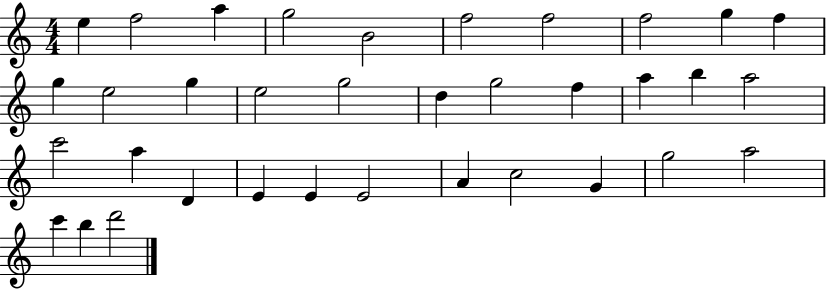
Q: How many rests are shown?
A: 0